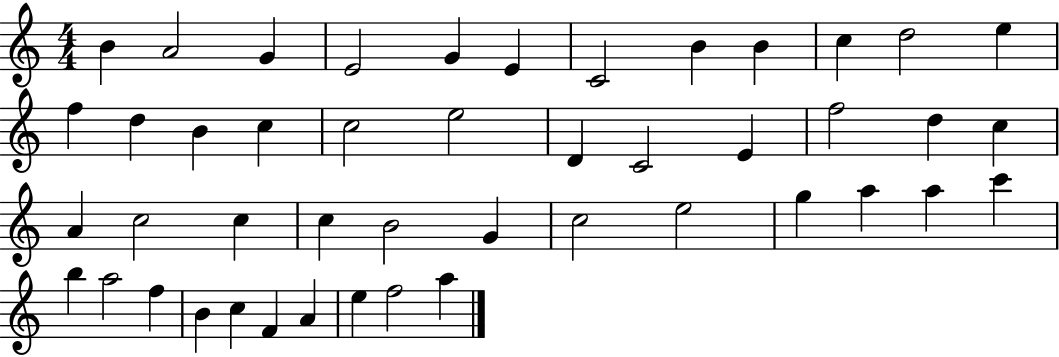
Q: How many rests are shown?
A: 0